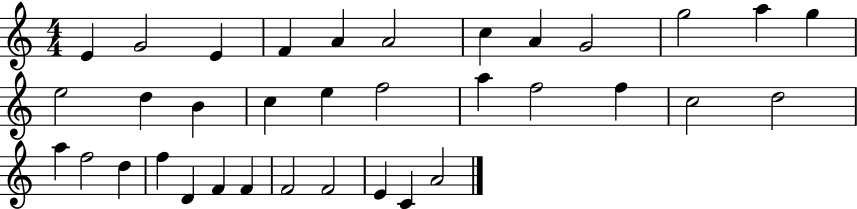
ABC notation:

X:1
T:
M:4/4
L:1/8
K:C
E2 G4 E2 | F2 A2 A4 | c2 A2 G4 | g4 a2 g2 |
e4 d2 B2 | c2 e2 f4 | a2 f4 f2 | c4 d4 |
a2 f4 d2 | f2 D2 F2 F2 | F4 F4 | E2 C2 A4 |]